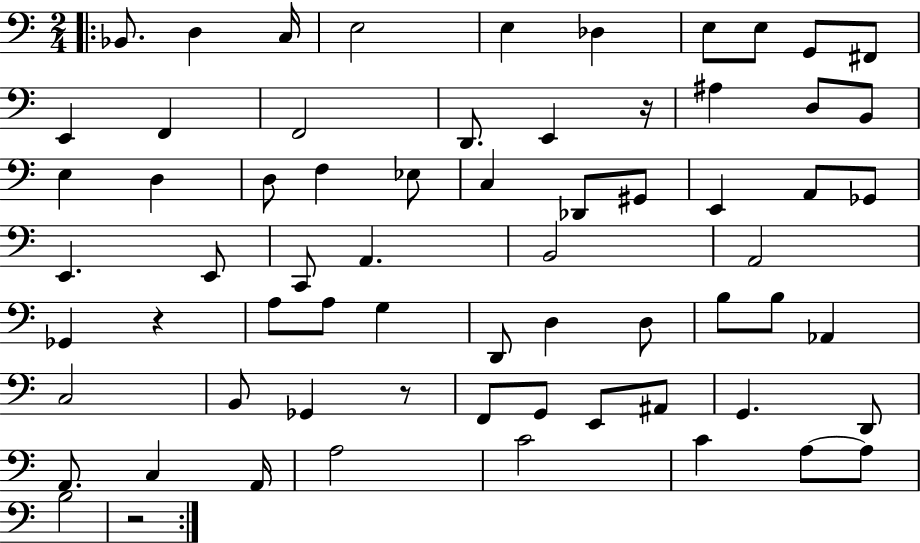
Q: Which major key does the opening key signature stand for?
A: C major